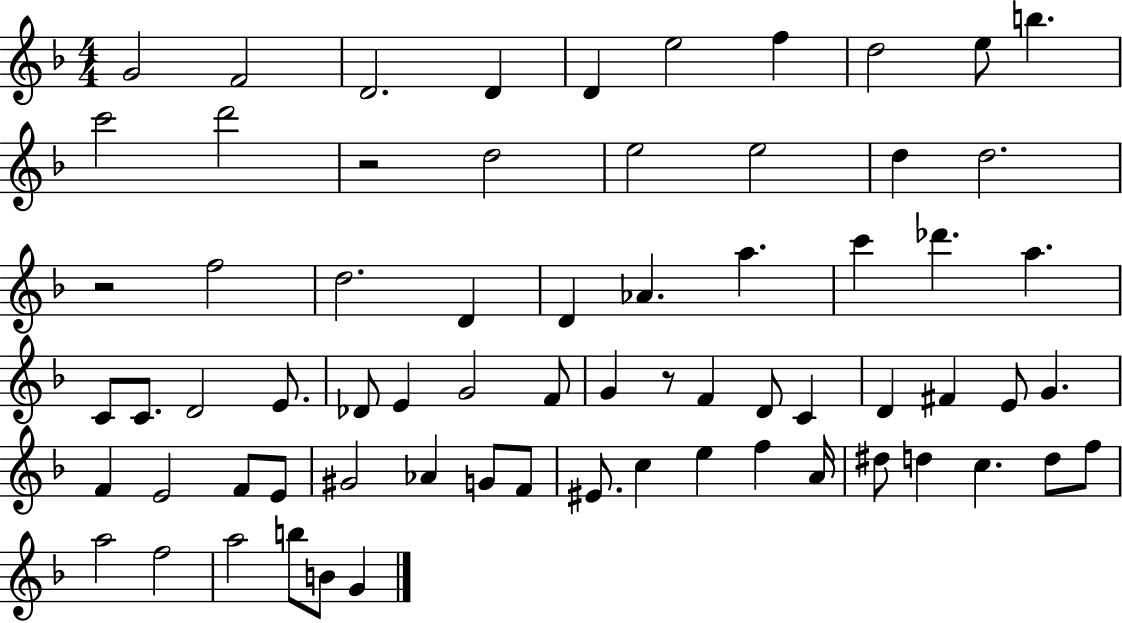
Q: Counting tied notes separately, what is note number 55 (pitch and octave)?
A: A4